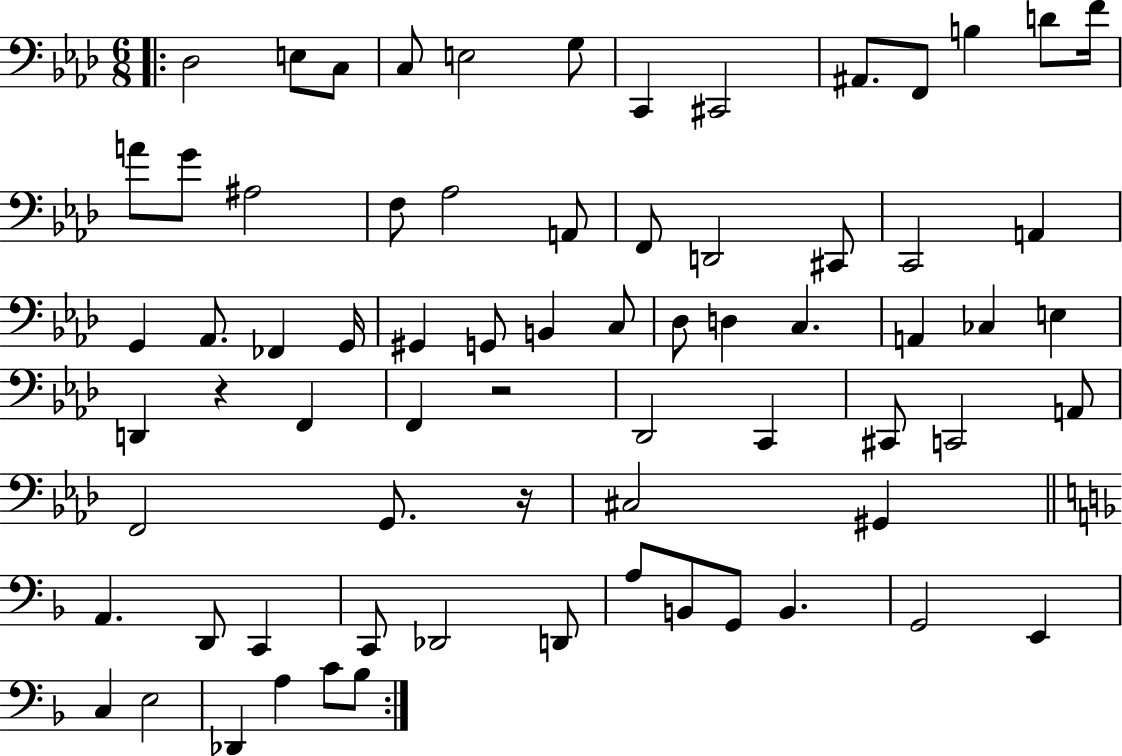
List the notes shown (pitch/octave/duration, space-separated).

Db3/h E3/e C3/e C3/e E3/h G3/e C2/q C#2/h A#2/e. F2/e B3/q D4/e F4/s A4/e G4/e A#3/h F3/e Ab3/h A2/e F2/e D2/h C#2/e C2/h A2/q G2/q Ab2/e. Fb2/q G2/s G#2/q G2/e B2/q C3/e Db3/e D3/q C3/q. A2/q Cb3/q E3/q D2/q R/q F2/q F2/q R/h Db2/h C2/q C#2/e C2/h A2/e F2/h G2/e. R/s C#3/h G#2/q A2/q. D2/e C2/q C2/e Db2/h D2/e A3/e B2/e G2/e B2/q. G2/h E2/q C3/q E3/h Db2/q A3/q C4/e Bb3/e